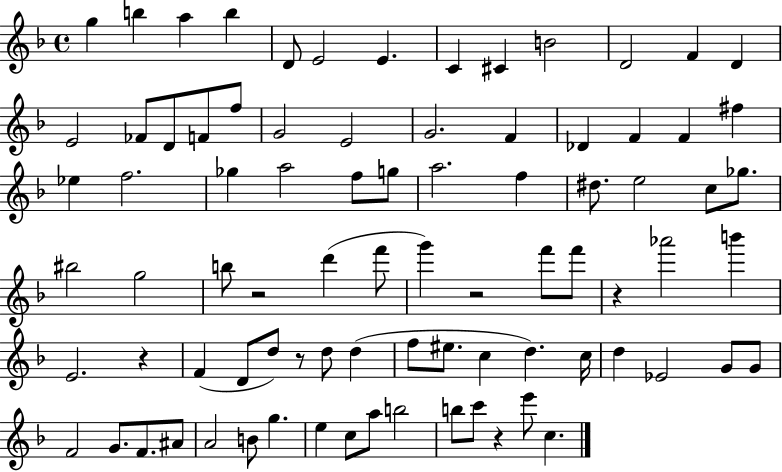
X:1
T:
M:C
L:1/8
K:F
g2 =b2 a2 =b2 | D E4 E3 | C2 ^C2 =B4 | D4 F2 D2 |
E4 _F D =F =f | G4 E4 | G6 F2 | _D2 F2 F2 ^f2 |
_e2 f6 | _g2 a4 f =g | a6 f2 | ^d3/2 e4 c _g3/2 |
^b4 g4 | =b z4 (d'2 f' | g'2) z4 f' f' | z2 _a'4 =b'2 |
E6 z2 | (F2 D d) z d (d2 | f ^e3/2 c2 d3) c/2 | d2 _E4 G G |
F4 G3/2 F3/2 ^A | A4 =B g3 | e2 c a =b4 | =b c' z2 e' c3 |]